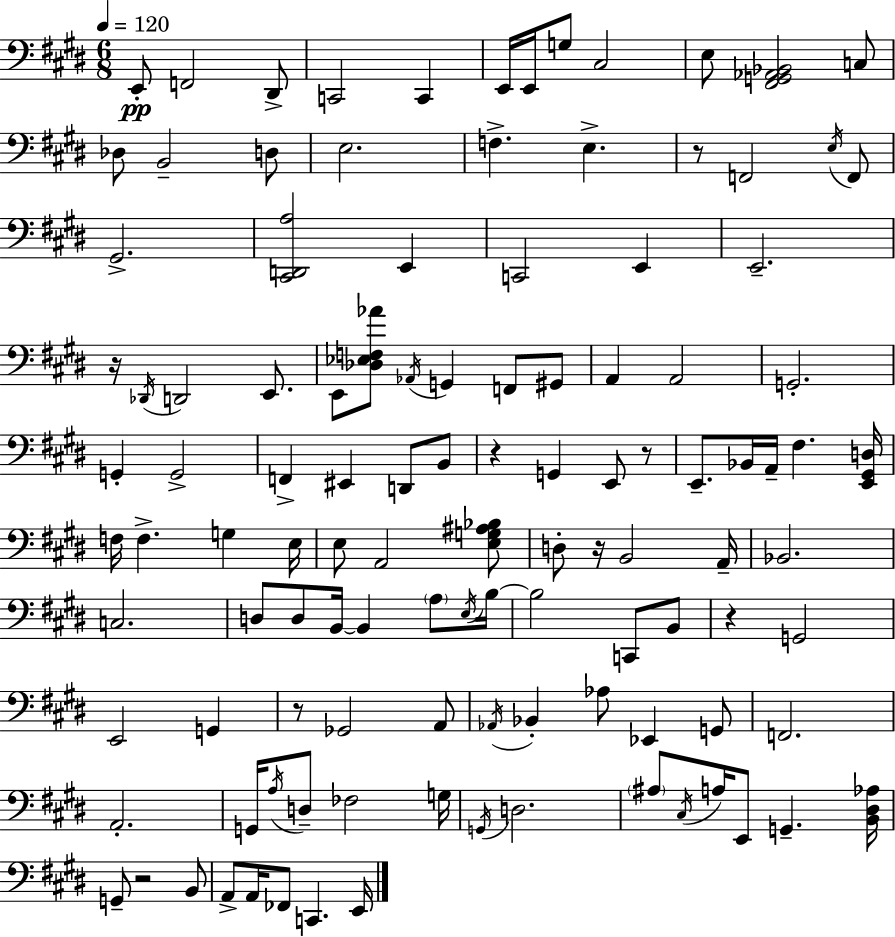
{
  \clef bass
  \numericTimeSignature
  \time 6/8
  \key e \major
  \tempo 4 = 120
  e,8-.\pp f,2 dis,8-> | c,2 c,4 | e,16 e,16 g8 cis2 | e8 <fis, g, aes, bes,>2 c8 | \break des8 b,2-- d8 | e2. | f4.-> e4.-> | r8 f,2 \acciaccatura { e16 } f,8 | \break gis,2.-> | <cis, d, a>2 e,4 | c,2 e,4 | e,2.-- | \break r16 \acciaccatura { des,16 } d,2 e,8. | e,8 <des ees f aes'>8 \acciaccatura { aes,16 } g,4 f,8 gis,8 | a,4 a,2 | g,2.-. | \break g,4-. g,2-> | f,4-> eis,4 d,8 b,8 | r4 g,4 e,8 r8 | e,8.-- bes,16 a,16-- fis4. <e, gis, d>16 | \break f16 f4.-> g4 e16 | e8 a,2 <e g ais bes>8 | d8-. r16 b,2 a,16-- | bes,2. | \break c2. | d8 d8 b,16~ b,4 \parenthesize a8 \acciaccatura { e16 } b16~ | b2 c,8 b,8 | r4 g,2 | \break e,2 g,4 | r8 ges,2 a,8 | \acciaccatura { aes,16 } bes,4-. aes8 ees,4 g,8 | f,2. | \break a,2.-. | g,16 \acciaccatura { a16 } d8-- fes2 g16 | \acciaccatura { g,16 } d2. | \parenthesize ais8 \acciaccatura { cis16 } a16 e,8 g,4.-- <b, dis aes>16 | \break g,8-- r2 b,8 | a,8-> a,16 fes,8 c,4. e,16 | \bar "|."
}